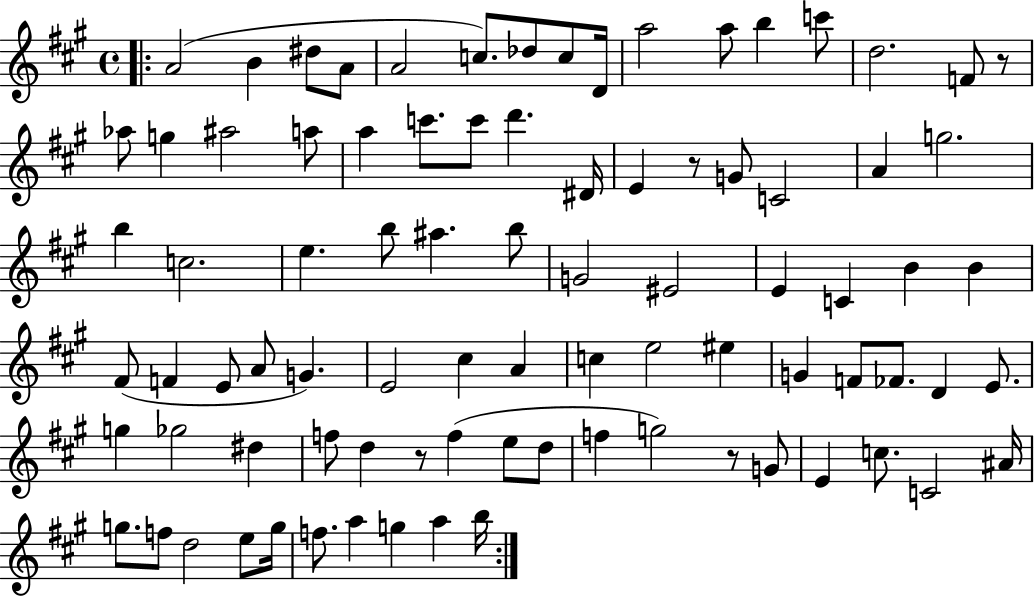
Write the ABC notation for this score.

X:1
T:
M:C
L:1/8
K:A
|: (A4 B2 ^d A | A4 =c3/2) _d =c =D/2 | a4 a b2 =c' | d6 =F z |
_a =g2 ^a4 =a | a2 =c'3/2 =c' d'3 ^D/2 | E2 z =G =C4 | A2 =g6 |
b2 =c6 | e3 b ^a3 b | =G4 ^E4 | E2 =C2 B2 B2 |
(F =F2 E A =G3) | E4 c2 A2 | =c2 e4 ^e2 | =G2 =F _F3/2 D2 E3/2 |
=g2 _g4 ^d2 | =f d2 z (=f2 e d | =f2 =g4) z =G | E2 =c3/2 =C4 ^A/2 |
=g3/2 =f d4 e =g/2 | =f3/2 a2 =g2 a2 b/2 :|